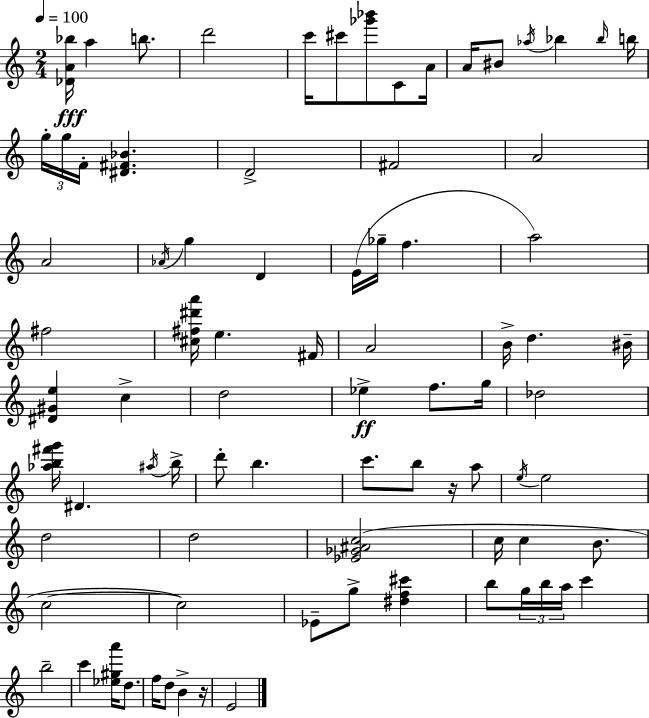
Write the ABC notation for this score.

X:1
T:
M:2/4
L:1/8
Q:1/4=100
K:C
!fff![_DA_b]/2 a2 =b3/2 | d'4 | c'/2 ^c' [_g'_b'] =C A/2 | A/2 ^B {/_a/2} _b2 {_b/2} =b/2 |
(3.g/2 g/2 .F/2 [^D^F_B]3 | !accent!D4 | ^F4 | A4 |
A4 | {/_A/2} g2 D2 | (E/2 !tenuto!_g/2 f3 | a4) |
^f4 | [^c^f^d'a']/2 e3 ^F/2 | A4 | !accent!B/2 d3 !tenuto!^B/2 |
[^D^Ge]2 !accent!c2 | d4 | !ff!!accent!_e2 f3/2 g/2 | _d4 |
[_ab^f'g']/2 ^D3 {/^a/2} !accent!b/2 | .d' b3 | c'3/2 b z/2 a | {/e/2} e4 |
d4 | d4 | ([_E_G^Ac]4 | c/2 c2 B3/2 |
c4- | c4) | !tenuto!_E !accent!g [^df^c']2 | b (3g/2 b/2 a/2 c'2 |
!tenuto!b4 | c'2 [_e^ga']/2 d3/2 | f/2 d !accent!B2 z/2 | E4 |]